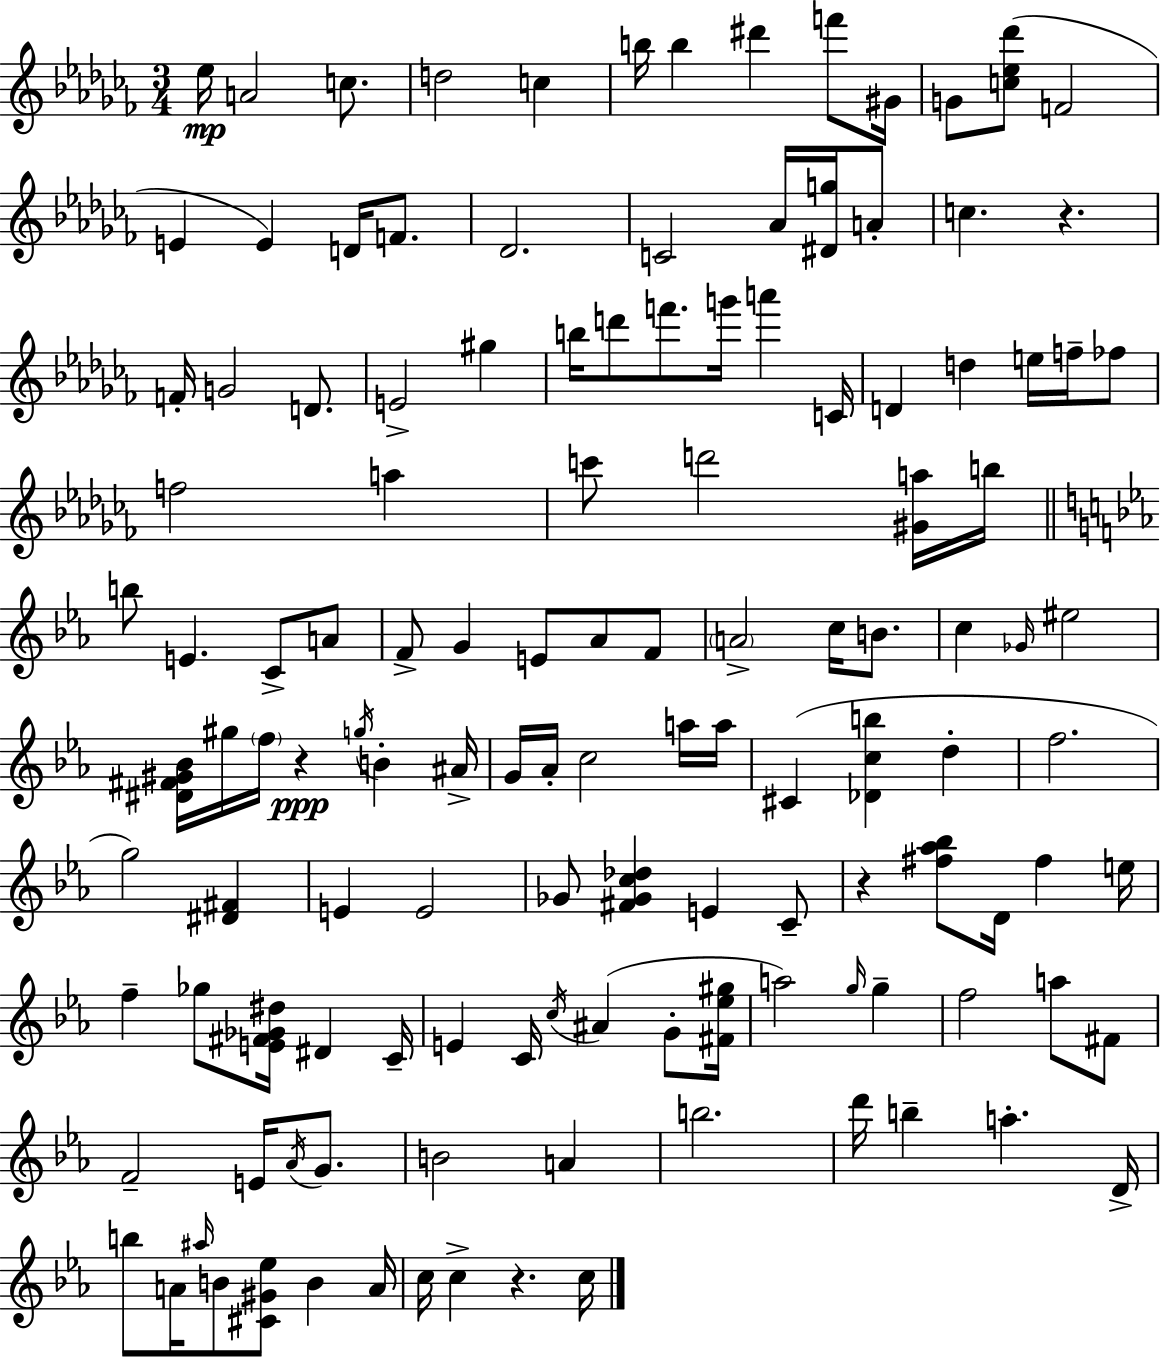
Eb5/s A4/h C5/e. D5/h C5/q B5/s B5/q D#6/q F6/e G#4/s G4/e [C5,Eb5,Db6]/e F4/h E4/q E4/q D4/s F4/e. Db4/h. C4/h Ab4/s [D#4,G5]/s A4/e C5/q. R/q. F4/s G4/h D4/e. E4/h G#5/q B5/s D6/e F6/e. G6/s A6/q C4/s D4/q D5/q E5/s F5/s Fb5/e F5/h A5/q C6/e D6/h [G#4,A5]/s B5/s B5/e E4/q. C4/e A4/e F4/e G4/q E4/e Ab4/e F4/e A4/h C5/s B4/e. C5/q {Gb4/s} E#5/h [D#4,F#4,G#4,Bb4]/s G#5/s F5/s R/q {G5/s} B4/q A#4/s G4/s Ab4/s C5/h A5/s A5/s C#4/q [Db4,C5,B5]/q D5/q F5/h. G5/h [D#4,F#4]/q E4/q E4/h Gb4/e [F#4,Gb4,C5,Db5]/q E4/q C4/e R/q [F#5,Ab5,Bb5]/e D4/s F#5/q E5/s F5/q Gb5/e [E4,F#4,Gb4,D#5]/s D#4/q C4/s E4/q C4/s {C5/s} A#4/q G4/e [F#4,Eb5,G#5]/s A5/h {G5/s} G5/q F5/h A5/e F#4/e F4/h E4/s {Ab4/s} G4/e. B4/h A4/q B5/h. D6/s B5/q A5/q. D4/s B5/e A4/s {A#5/s} B4/e [C#4,G#4,Eb5]/e B4/q A4/s C5/s C5/q R/q. C5/s